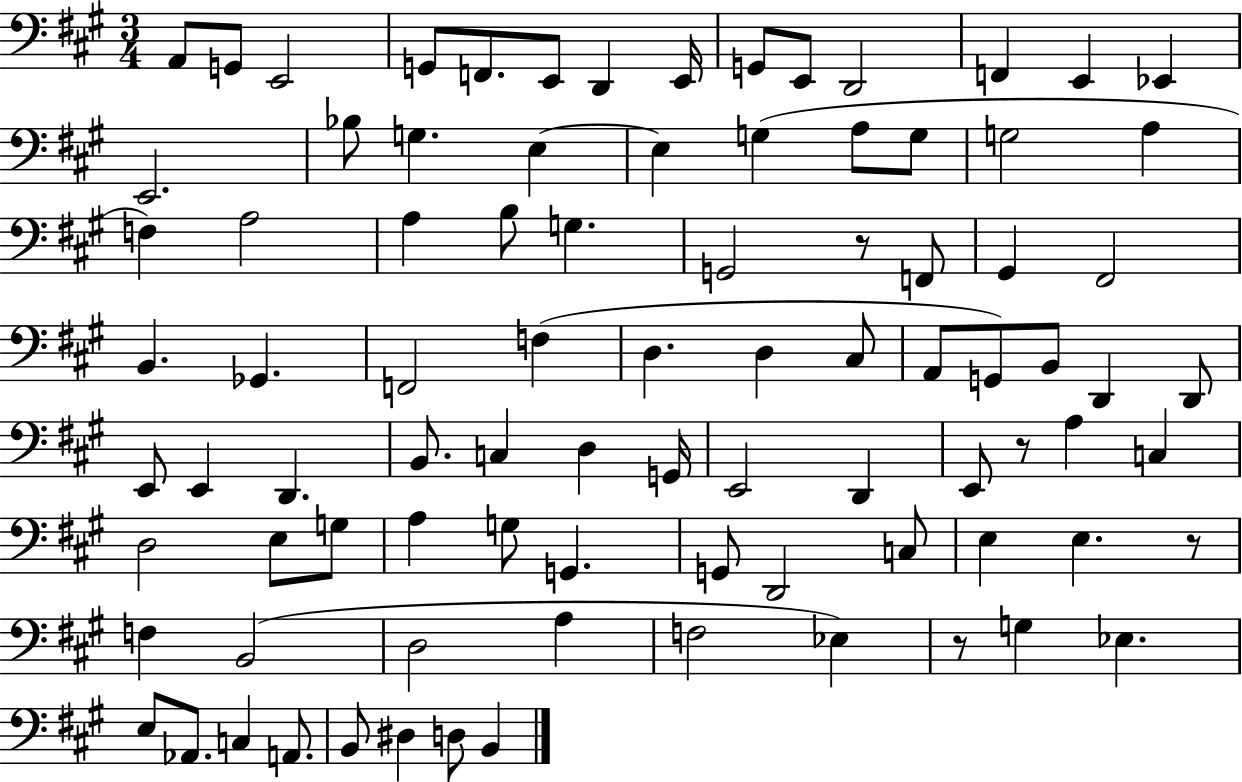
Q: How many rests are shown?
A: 4